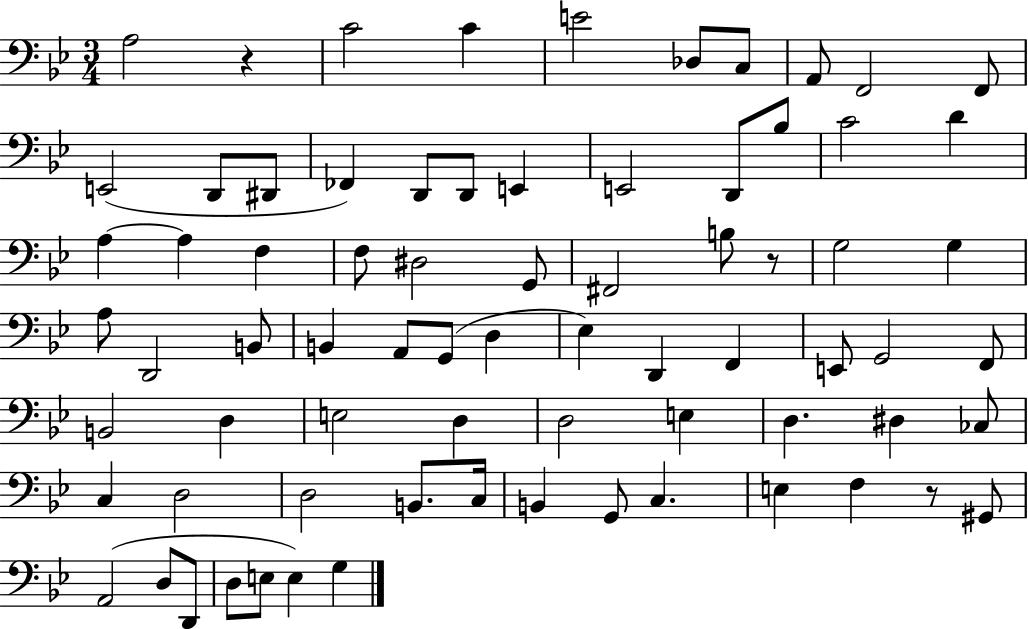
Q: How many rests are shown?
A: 3